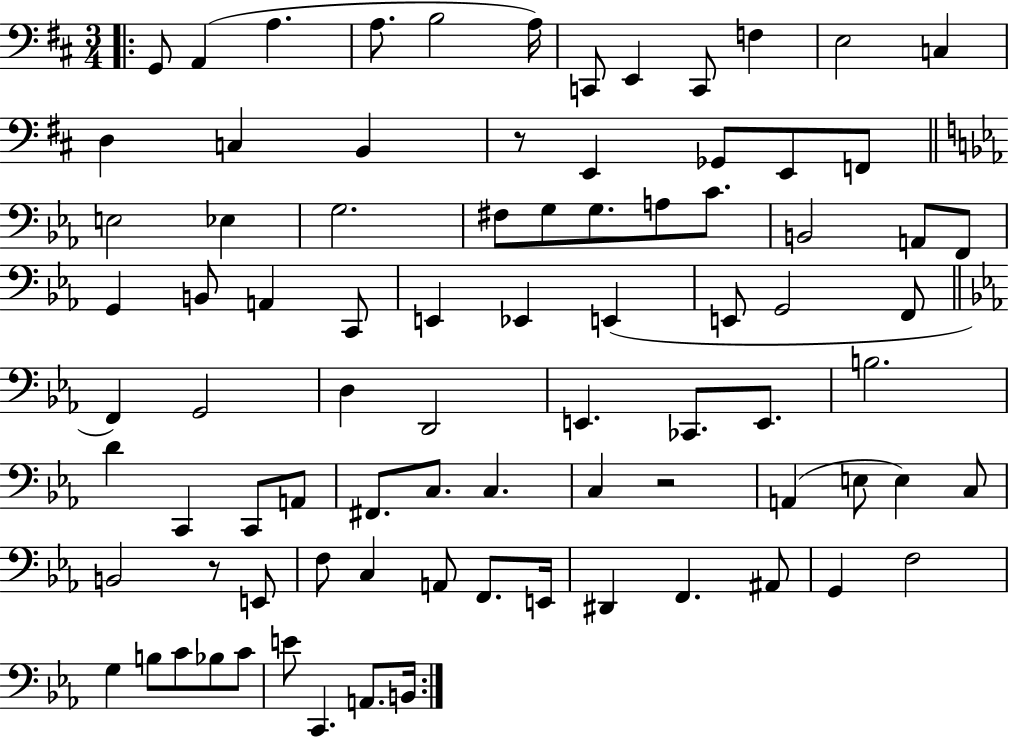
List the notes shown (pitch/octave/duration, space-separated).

G2/e A2/q A3/q. A3/e. B3/h A3/s C2/e E2/q C2/e F3/q E3/h C3/q D3/q C3/q B2/q R/e E2/q Gb2/e E2/e F2/e E3/h Eb3/q G3/h. F#3/e G3/e G3/e. A3/e C4/e. B2/h A2/e F2/e G2/q B2/e A2/q C2/e E2/q Eb2/q E2/q E2/e G2/h F2/e F2/q G2/h D3/q D2/h E2/q. Cb2/e. E2/e. B3/h. D4/q C2/q C2/e A2/e F#2/e. C3/e. C3/q. C3/q R/h A2/q E3/e E3/q C3/e B2/h R/e E2/e F3/e C3/q A2/e F2/e. E2/s D#2/q F2/q. A#2/e G2/q F3/h G3/q B3/e C4/e Bb3/e C4/e E4/e C2/q. A2/e. B2/s